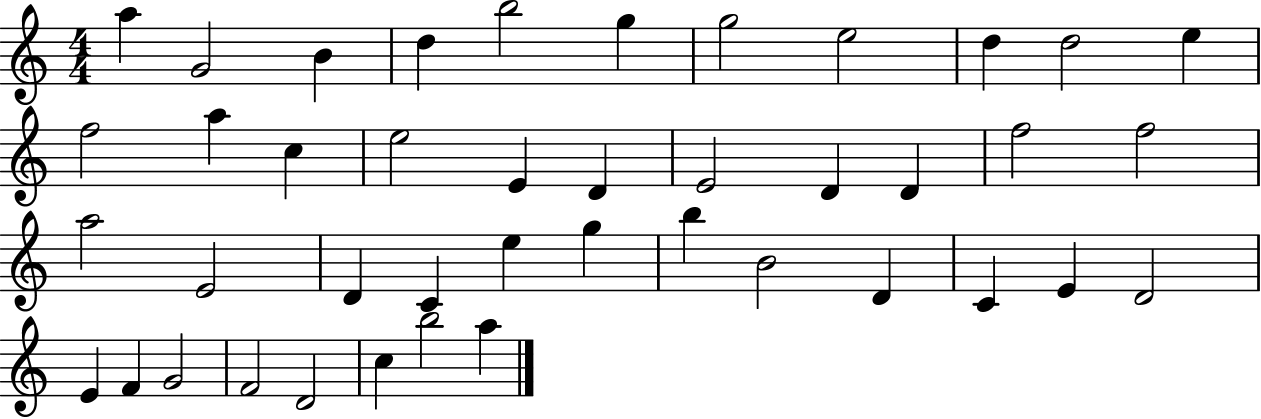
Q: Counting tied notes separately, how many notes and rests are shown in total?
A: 42